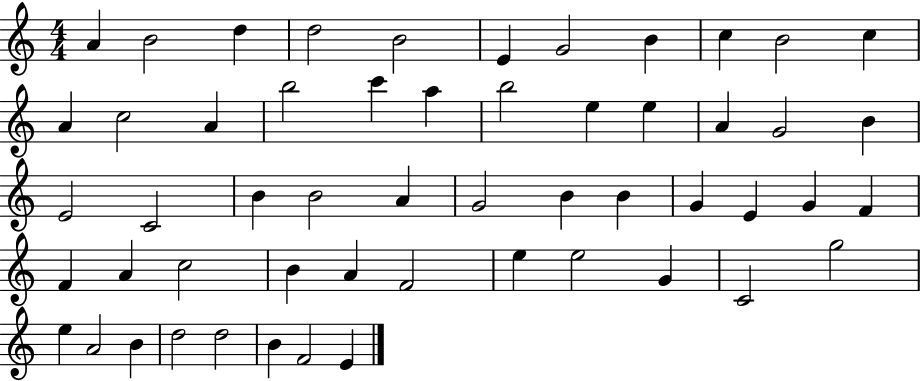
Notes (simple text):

A4/q B4/h D5/q D5/h B4/h E4/q G4/h B4/q C5/q B4/h C5/q A4/q C5/h A4/q B5/h C6/q A5/q B5/h E5/q E5/q A4/q G4/h B4/q E4/h C4/h B4/q B4/h A4/q G4/h B4/q B4/q G4/q E4/q G4/q F4/q F4/q A4/q C5/h B4/q A4/q F4/h E5/q E5/h G4/q C4/h G5/h E5/q A4/h B4/q D5/h D5/h B4/q F4/h E4/q